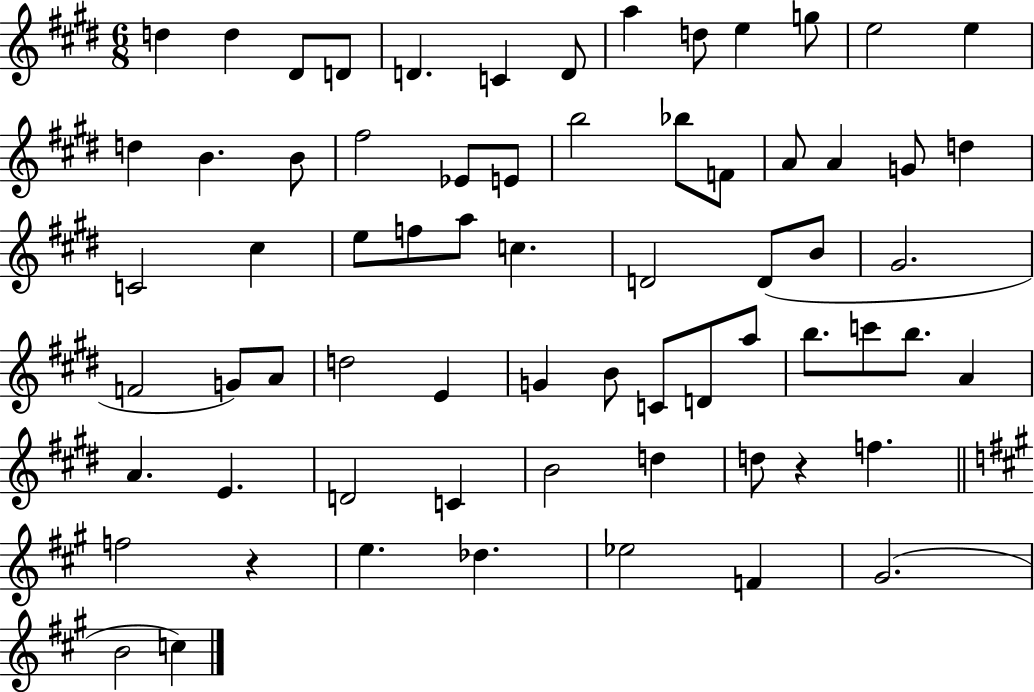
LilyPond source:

{
  \clef treble
  \numericTimeSignature
  \time 6/8
  \key e \major
  d''4 d''4 dis'8 d'8 | d'4. c'4 d'8 | a''4 d''8 e''4 g''8 | e''2 e''4 | \break d''4 b'4. b'8 | fis''2 ees'8 e'8 | b''2 bes''8 f'8 | a'8 a'4 g'8 d''4 | \break c'2 cis''4 | e''8 f''8 a''8 c''4. | d'2 d'8( b'8 | gis'2. | \break f'2 g'8) a'8 | d''2 e'4 | g'4 b'8 c'8 d'8 a''8 | b''8. c'''8 b''8. a'4 | \break a'4. e'4. | d'2 c'4 | b'2 d''4 | d''8 r4 f''4. | \break \bar "||" \break \key a \major f''2 r4 | e''4. des''4. | ees''2 f'4 | gis'2.( | \break b'2 c''4) | \bar "|."
}